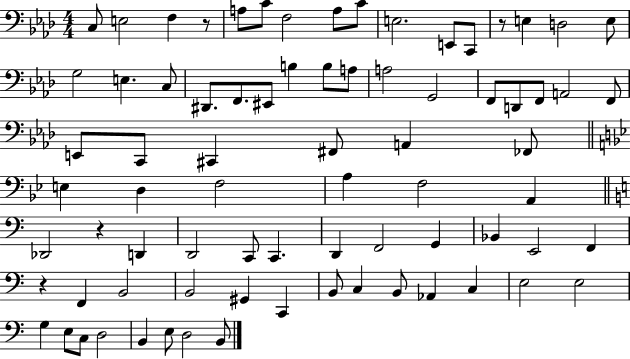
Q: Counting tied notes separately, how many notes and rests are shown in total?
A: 77